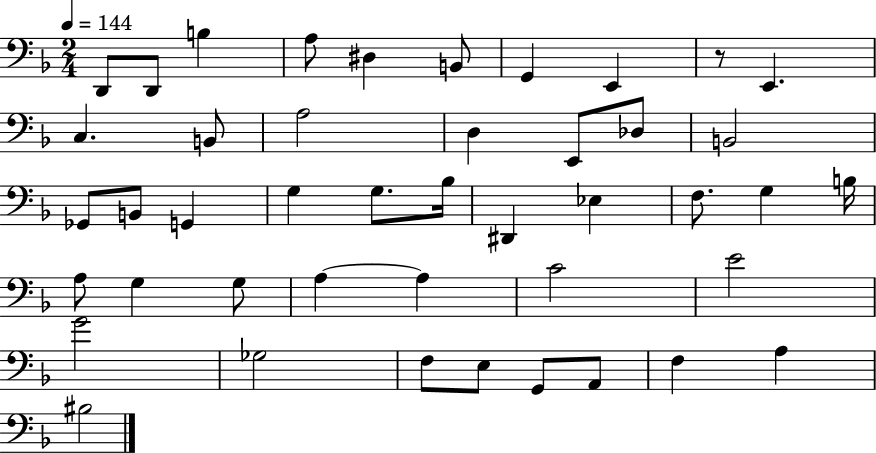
{
  \clef bass
  \numericTimeSignature
  \time 2/4
  \key f \major
  \tempo 4 = 144
  d,8 d,8 b4 | a8 dis4 b,8 | g,4 e,4 | r8 e,4. | \break c4. b,8 | a2 | d4 e,8 des8 | b,2 | \break ges,8 b,8 g,4 | g4 g8. bes16 | dis,4 ees4 | f8. g4 b16 | \break a8 g4 g8 | a4~ a4 | c'2 | e'2 | \break g'2 | ges2 | f8 e8 g,8 a,8 | f4 a4 | \break bis2 | \bar "|."
}